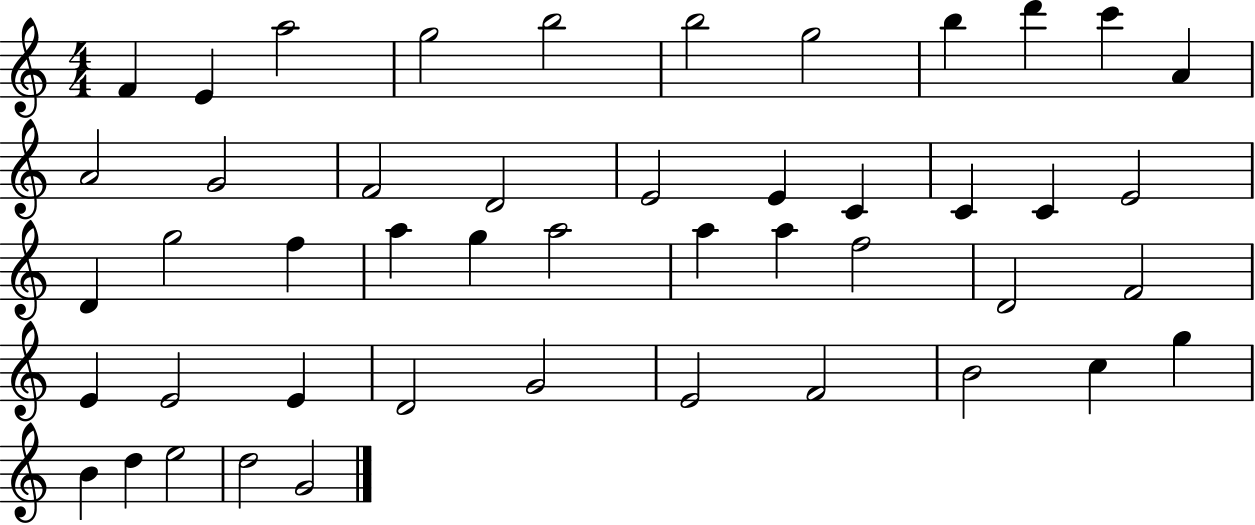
X:1
T:
M:4/4
L:1/8
K:C
F2 E2 a4 | g4 b4 | b4 g4 | b2 d'2 c'2 A2 |
A4 G4 | F4 D4 | E4 E2 C2 | C2 C2 E4 |
D2 g4 f2 | a2 g2 a4 | a2 a2 f4 | D4 F4 |
E2 E4 E2 | D4 G4 | E4 F4 | B4 c2 g2 |
B2 d2 e4 | d4 G4 |]